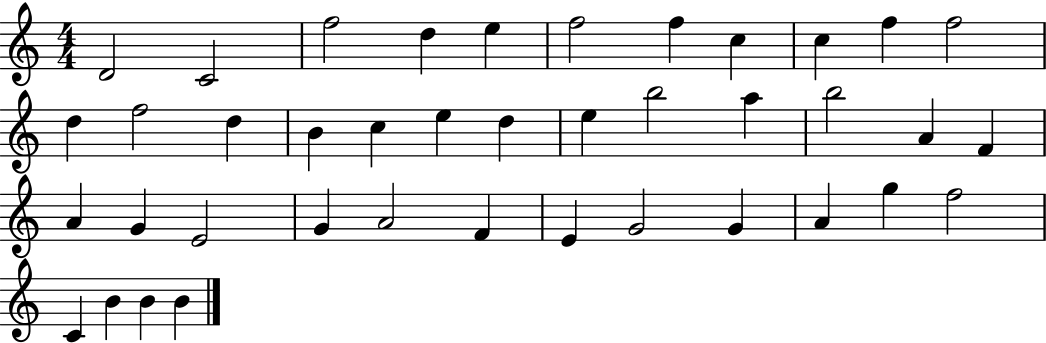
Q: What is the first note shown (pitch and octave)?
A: D4